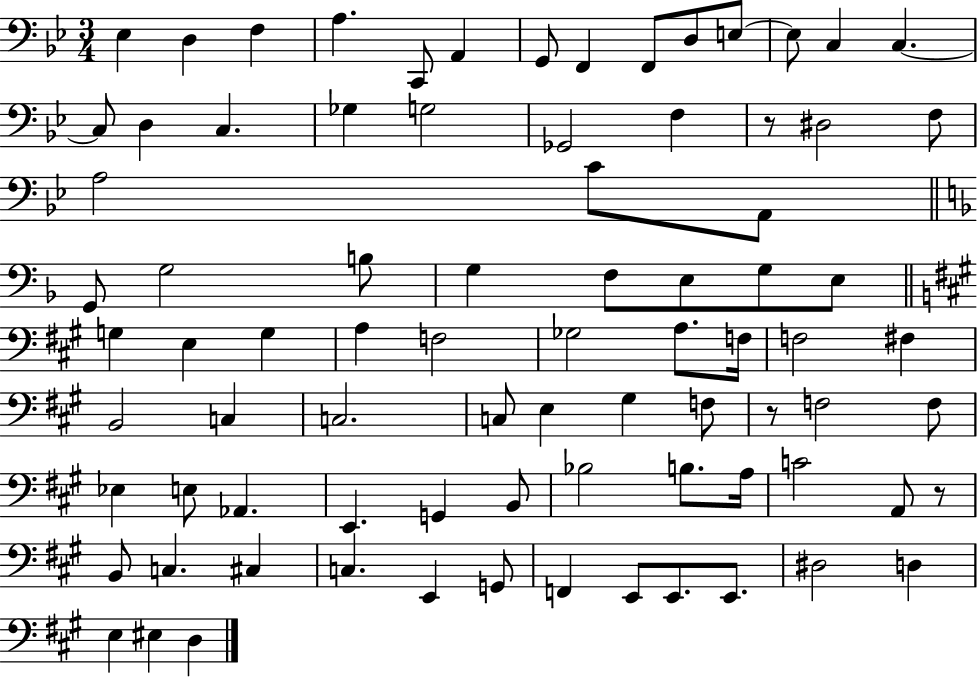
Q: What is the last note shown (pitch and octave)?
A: D3